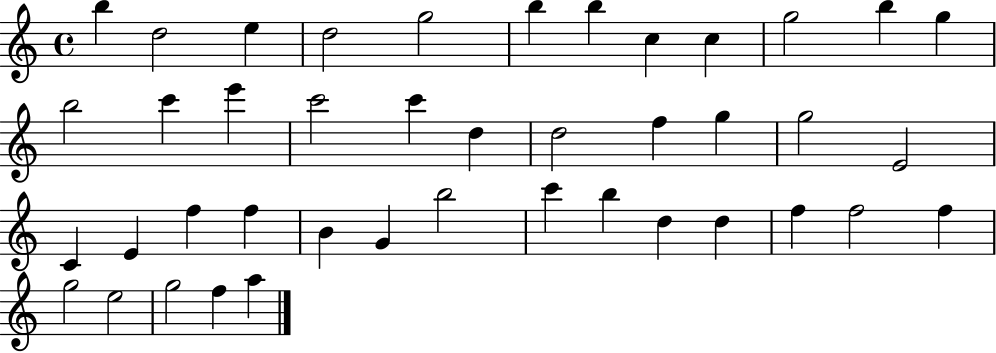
{
  \clef treble
  \time 4/4
  \defaultTimeSignature
  \key c \major
  b''4 d''2 e''4 | d''2 g''2 | b''4 b''4 c''4 c''4 | g''2 b''4 g''4 | \break b''2 c'''4 e'''4 | c'''2 c'''4 d''4 | d''2 f''4 g''4 | g''2 e'2 | \break c'4 e'4 f''4 f''4 | b'4 g'4 b''2 | c'''4 b''4 d''4 d''4 | f''4 f''2 f''4 | \break g''2 e''2 | g''2 f''4 a''4 | \bar "|."
}